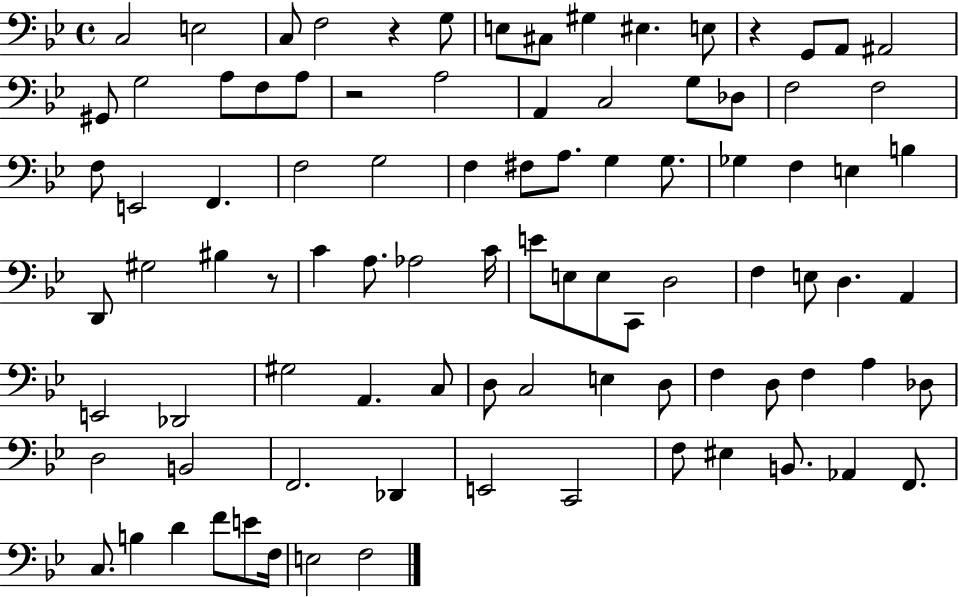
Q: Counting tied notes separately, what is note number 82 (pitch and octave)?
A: B3